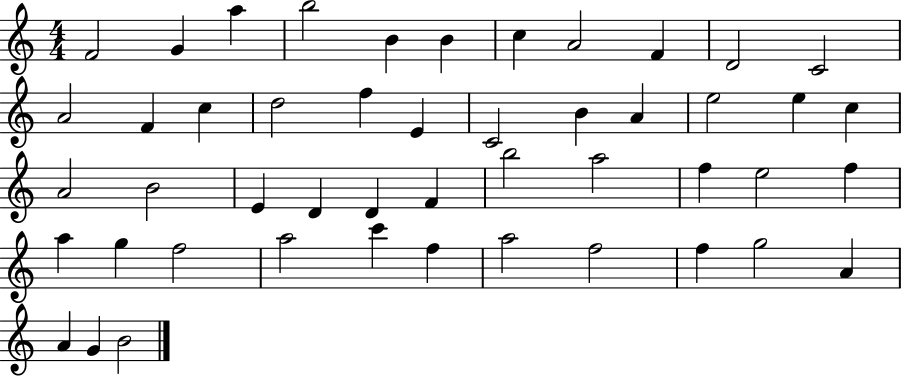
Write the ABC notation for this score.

X:1
T:
M:4/4
L:1/8
K:C
F4 G2 a2 | b4 B2 B2 | c2 A4 F2 | D4 C4 |
A4 F2 c2 | d4 f2 E2 | C4 B2 A2 | e4 e2 c2 |
A4 B4 | E2 D2 D2 F2 | b4 a4 | f2 e4 f2 |
a2 g2 f4 | a4 c'2 f2 | a4 f4 | f2 g4 A2 |
A2 G2 B4 |]